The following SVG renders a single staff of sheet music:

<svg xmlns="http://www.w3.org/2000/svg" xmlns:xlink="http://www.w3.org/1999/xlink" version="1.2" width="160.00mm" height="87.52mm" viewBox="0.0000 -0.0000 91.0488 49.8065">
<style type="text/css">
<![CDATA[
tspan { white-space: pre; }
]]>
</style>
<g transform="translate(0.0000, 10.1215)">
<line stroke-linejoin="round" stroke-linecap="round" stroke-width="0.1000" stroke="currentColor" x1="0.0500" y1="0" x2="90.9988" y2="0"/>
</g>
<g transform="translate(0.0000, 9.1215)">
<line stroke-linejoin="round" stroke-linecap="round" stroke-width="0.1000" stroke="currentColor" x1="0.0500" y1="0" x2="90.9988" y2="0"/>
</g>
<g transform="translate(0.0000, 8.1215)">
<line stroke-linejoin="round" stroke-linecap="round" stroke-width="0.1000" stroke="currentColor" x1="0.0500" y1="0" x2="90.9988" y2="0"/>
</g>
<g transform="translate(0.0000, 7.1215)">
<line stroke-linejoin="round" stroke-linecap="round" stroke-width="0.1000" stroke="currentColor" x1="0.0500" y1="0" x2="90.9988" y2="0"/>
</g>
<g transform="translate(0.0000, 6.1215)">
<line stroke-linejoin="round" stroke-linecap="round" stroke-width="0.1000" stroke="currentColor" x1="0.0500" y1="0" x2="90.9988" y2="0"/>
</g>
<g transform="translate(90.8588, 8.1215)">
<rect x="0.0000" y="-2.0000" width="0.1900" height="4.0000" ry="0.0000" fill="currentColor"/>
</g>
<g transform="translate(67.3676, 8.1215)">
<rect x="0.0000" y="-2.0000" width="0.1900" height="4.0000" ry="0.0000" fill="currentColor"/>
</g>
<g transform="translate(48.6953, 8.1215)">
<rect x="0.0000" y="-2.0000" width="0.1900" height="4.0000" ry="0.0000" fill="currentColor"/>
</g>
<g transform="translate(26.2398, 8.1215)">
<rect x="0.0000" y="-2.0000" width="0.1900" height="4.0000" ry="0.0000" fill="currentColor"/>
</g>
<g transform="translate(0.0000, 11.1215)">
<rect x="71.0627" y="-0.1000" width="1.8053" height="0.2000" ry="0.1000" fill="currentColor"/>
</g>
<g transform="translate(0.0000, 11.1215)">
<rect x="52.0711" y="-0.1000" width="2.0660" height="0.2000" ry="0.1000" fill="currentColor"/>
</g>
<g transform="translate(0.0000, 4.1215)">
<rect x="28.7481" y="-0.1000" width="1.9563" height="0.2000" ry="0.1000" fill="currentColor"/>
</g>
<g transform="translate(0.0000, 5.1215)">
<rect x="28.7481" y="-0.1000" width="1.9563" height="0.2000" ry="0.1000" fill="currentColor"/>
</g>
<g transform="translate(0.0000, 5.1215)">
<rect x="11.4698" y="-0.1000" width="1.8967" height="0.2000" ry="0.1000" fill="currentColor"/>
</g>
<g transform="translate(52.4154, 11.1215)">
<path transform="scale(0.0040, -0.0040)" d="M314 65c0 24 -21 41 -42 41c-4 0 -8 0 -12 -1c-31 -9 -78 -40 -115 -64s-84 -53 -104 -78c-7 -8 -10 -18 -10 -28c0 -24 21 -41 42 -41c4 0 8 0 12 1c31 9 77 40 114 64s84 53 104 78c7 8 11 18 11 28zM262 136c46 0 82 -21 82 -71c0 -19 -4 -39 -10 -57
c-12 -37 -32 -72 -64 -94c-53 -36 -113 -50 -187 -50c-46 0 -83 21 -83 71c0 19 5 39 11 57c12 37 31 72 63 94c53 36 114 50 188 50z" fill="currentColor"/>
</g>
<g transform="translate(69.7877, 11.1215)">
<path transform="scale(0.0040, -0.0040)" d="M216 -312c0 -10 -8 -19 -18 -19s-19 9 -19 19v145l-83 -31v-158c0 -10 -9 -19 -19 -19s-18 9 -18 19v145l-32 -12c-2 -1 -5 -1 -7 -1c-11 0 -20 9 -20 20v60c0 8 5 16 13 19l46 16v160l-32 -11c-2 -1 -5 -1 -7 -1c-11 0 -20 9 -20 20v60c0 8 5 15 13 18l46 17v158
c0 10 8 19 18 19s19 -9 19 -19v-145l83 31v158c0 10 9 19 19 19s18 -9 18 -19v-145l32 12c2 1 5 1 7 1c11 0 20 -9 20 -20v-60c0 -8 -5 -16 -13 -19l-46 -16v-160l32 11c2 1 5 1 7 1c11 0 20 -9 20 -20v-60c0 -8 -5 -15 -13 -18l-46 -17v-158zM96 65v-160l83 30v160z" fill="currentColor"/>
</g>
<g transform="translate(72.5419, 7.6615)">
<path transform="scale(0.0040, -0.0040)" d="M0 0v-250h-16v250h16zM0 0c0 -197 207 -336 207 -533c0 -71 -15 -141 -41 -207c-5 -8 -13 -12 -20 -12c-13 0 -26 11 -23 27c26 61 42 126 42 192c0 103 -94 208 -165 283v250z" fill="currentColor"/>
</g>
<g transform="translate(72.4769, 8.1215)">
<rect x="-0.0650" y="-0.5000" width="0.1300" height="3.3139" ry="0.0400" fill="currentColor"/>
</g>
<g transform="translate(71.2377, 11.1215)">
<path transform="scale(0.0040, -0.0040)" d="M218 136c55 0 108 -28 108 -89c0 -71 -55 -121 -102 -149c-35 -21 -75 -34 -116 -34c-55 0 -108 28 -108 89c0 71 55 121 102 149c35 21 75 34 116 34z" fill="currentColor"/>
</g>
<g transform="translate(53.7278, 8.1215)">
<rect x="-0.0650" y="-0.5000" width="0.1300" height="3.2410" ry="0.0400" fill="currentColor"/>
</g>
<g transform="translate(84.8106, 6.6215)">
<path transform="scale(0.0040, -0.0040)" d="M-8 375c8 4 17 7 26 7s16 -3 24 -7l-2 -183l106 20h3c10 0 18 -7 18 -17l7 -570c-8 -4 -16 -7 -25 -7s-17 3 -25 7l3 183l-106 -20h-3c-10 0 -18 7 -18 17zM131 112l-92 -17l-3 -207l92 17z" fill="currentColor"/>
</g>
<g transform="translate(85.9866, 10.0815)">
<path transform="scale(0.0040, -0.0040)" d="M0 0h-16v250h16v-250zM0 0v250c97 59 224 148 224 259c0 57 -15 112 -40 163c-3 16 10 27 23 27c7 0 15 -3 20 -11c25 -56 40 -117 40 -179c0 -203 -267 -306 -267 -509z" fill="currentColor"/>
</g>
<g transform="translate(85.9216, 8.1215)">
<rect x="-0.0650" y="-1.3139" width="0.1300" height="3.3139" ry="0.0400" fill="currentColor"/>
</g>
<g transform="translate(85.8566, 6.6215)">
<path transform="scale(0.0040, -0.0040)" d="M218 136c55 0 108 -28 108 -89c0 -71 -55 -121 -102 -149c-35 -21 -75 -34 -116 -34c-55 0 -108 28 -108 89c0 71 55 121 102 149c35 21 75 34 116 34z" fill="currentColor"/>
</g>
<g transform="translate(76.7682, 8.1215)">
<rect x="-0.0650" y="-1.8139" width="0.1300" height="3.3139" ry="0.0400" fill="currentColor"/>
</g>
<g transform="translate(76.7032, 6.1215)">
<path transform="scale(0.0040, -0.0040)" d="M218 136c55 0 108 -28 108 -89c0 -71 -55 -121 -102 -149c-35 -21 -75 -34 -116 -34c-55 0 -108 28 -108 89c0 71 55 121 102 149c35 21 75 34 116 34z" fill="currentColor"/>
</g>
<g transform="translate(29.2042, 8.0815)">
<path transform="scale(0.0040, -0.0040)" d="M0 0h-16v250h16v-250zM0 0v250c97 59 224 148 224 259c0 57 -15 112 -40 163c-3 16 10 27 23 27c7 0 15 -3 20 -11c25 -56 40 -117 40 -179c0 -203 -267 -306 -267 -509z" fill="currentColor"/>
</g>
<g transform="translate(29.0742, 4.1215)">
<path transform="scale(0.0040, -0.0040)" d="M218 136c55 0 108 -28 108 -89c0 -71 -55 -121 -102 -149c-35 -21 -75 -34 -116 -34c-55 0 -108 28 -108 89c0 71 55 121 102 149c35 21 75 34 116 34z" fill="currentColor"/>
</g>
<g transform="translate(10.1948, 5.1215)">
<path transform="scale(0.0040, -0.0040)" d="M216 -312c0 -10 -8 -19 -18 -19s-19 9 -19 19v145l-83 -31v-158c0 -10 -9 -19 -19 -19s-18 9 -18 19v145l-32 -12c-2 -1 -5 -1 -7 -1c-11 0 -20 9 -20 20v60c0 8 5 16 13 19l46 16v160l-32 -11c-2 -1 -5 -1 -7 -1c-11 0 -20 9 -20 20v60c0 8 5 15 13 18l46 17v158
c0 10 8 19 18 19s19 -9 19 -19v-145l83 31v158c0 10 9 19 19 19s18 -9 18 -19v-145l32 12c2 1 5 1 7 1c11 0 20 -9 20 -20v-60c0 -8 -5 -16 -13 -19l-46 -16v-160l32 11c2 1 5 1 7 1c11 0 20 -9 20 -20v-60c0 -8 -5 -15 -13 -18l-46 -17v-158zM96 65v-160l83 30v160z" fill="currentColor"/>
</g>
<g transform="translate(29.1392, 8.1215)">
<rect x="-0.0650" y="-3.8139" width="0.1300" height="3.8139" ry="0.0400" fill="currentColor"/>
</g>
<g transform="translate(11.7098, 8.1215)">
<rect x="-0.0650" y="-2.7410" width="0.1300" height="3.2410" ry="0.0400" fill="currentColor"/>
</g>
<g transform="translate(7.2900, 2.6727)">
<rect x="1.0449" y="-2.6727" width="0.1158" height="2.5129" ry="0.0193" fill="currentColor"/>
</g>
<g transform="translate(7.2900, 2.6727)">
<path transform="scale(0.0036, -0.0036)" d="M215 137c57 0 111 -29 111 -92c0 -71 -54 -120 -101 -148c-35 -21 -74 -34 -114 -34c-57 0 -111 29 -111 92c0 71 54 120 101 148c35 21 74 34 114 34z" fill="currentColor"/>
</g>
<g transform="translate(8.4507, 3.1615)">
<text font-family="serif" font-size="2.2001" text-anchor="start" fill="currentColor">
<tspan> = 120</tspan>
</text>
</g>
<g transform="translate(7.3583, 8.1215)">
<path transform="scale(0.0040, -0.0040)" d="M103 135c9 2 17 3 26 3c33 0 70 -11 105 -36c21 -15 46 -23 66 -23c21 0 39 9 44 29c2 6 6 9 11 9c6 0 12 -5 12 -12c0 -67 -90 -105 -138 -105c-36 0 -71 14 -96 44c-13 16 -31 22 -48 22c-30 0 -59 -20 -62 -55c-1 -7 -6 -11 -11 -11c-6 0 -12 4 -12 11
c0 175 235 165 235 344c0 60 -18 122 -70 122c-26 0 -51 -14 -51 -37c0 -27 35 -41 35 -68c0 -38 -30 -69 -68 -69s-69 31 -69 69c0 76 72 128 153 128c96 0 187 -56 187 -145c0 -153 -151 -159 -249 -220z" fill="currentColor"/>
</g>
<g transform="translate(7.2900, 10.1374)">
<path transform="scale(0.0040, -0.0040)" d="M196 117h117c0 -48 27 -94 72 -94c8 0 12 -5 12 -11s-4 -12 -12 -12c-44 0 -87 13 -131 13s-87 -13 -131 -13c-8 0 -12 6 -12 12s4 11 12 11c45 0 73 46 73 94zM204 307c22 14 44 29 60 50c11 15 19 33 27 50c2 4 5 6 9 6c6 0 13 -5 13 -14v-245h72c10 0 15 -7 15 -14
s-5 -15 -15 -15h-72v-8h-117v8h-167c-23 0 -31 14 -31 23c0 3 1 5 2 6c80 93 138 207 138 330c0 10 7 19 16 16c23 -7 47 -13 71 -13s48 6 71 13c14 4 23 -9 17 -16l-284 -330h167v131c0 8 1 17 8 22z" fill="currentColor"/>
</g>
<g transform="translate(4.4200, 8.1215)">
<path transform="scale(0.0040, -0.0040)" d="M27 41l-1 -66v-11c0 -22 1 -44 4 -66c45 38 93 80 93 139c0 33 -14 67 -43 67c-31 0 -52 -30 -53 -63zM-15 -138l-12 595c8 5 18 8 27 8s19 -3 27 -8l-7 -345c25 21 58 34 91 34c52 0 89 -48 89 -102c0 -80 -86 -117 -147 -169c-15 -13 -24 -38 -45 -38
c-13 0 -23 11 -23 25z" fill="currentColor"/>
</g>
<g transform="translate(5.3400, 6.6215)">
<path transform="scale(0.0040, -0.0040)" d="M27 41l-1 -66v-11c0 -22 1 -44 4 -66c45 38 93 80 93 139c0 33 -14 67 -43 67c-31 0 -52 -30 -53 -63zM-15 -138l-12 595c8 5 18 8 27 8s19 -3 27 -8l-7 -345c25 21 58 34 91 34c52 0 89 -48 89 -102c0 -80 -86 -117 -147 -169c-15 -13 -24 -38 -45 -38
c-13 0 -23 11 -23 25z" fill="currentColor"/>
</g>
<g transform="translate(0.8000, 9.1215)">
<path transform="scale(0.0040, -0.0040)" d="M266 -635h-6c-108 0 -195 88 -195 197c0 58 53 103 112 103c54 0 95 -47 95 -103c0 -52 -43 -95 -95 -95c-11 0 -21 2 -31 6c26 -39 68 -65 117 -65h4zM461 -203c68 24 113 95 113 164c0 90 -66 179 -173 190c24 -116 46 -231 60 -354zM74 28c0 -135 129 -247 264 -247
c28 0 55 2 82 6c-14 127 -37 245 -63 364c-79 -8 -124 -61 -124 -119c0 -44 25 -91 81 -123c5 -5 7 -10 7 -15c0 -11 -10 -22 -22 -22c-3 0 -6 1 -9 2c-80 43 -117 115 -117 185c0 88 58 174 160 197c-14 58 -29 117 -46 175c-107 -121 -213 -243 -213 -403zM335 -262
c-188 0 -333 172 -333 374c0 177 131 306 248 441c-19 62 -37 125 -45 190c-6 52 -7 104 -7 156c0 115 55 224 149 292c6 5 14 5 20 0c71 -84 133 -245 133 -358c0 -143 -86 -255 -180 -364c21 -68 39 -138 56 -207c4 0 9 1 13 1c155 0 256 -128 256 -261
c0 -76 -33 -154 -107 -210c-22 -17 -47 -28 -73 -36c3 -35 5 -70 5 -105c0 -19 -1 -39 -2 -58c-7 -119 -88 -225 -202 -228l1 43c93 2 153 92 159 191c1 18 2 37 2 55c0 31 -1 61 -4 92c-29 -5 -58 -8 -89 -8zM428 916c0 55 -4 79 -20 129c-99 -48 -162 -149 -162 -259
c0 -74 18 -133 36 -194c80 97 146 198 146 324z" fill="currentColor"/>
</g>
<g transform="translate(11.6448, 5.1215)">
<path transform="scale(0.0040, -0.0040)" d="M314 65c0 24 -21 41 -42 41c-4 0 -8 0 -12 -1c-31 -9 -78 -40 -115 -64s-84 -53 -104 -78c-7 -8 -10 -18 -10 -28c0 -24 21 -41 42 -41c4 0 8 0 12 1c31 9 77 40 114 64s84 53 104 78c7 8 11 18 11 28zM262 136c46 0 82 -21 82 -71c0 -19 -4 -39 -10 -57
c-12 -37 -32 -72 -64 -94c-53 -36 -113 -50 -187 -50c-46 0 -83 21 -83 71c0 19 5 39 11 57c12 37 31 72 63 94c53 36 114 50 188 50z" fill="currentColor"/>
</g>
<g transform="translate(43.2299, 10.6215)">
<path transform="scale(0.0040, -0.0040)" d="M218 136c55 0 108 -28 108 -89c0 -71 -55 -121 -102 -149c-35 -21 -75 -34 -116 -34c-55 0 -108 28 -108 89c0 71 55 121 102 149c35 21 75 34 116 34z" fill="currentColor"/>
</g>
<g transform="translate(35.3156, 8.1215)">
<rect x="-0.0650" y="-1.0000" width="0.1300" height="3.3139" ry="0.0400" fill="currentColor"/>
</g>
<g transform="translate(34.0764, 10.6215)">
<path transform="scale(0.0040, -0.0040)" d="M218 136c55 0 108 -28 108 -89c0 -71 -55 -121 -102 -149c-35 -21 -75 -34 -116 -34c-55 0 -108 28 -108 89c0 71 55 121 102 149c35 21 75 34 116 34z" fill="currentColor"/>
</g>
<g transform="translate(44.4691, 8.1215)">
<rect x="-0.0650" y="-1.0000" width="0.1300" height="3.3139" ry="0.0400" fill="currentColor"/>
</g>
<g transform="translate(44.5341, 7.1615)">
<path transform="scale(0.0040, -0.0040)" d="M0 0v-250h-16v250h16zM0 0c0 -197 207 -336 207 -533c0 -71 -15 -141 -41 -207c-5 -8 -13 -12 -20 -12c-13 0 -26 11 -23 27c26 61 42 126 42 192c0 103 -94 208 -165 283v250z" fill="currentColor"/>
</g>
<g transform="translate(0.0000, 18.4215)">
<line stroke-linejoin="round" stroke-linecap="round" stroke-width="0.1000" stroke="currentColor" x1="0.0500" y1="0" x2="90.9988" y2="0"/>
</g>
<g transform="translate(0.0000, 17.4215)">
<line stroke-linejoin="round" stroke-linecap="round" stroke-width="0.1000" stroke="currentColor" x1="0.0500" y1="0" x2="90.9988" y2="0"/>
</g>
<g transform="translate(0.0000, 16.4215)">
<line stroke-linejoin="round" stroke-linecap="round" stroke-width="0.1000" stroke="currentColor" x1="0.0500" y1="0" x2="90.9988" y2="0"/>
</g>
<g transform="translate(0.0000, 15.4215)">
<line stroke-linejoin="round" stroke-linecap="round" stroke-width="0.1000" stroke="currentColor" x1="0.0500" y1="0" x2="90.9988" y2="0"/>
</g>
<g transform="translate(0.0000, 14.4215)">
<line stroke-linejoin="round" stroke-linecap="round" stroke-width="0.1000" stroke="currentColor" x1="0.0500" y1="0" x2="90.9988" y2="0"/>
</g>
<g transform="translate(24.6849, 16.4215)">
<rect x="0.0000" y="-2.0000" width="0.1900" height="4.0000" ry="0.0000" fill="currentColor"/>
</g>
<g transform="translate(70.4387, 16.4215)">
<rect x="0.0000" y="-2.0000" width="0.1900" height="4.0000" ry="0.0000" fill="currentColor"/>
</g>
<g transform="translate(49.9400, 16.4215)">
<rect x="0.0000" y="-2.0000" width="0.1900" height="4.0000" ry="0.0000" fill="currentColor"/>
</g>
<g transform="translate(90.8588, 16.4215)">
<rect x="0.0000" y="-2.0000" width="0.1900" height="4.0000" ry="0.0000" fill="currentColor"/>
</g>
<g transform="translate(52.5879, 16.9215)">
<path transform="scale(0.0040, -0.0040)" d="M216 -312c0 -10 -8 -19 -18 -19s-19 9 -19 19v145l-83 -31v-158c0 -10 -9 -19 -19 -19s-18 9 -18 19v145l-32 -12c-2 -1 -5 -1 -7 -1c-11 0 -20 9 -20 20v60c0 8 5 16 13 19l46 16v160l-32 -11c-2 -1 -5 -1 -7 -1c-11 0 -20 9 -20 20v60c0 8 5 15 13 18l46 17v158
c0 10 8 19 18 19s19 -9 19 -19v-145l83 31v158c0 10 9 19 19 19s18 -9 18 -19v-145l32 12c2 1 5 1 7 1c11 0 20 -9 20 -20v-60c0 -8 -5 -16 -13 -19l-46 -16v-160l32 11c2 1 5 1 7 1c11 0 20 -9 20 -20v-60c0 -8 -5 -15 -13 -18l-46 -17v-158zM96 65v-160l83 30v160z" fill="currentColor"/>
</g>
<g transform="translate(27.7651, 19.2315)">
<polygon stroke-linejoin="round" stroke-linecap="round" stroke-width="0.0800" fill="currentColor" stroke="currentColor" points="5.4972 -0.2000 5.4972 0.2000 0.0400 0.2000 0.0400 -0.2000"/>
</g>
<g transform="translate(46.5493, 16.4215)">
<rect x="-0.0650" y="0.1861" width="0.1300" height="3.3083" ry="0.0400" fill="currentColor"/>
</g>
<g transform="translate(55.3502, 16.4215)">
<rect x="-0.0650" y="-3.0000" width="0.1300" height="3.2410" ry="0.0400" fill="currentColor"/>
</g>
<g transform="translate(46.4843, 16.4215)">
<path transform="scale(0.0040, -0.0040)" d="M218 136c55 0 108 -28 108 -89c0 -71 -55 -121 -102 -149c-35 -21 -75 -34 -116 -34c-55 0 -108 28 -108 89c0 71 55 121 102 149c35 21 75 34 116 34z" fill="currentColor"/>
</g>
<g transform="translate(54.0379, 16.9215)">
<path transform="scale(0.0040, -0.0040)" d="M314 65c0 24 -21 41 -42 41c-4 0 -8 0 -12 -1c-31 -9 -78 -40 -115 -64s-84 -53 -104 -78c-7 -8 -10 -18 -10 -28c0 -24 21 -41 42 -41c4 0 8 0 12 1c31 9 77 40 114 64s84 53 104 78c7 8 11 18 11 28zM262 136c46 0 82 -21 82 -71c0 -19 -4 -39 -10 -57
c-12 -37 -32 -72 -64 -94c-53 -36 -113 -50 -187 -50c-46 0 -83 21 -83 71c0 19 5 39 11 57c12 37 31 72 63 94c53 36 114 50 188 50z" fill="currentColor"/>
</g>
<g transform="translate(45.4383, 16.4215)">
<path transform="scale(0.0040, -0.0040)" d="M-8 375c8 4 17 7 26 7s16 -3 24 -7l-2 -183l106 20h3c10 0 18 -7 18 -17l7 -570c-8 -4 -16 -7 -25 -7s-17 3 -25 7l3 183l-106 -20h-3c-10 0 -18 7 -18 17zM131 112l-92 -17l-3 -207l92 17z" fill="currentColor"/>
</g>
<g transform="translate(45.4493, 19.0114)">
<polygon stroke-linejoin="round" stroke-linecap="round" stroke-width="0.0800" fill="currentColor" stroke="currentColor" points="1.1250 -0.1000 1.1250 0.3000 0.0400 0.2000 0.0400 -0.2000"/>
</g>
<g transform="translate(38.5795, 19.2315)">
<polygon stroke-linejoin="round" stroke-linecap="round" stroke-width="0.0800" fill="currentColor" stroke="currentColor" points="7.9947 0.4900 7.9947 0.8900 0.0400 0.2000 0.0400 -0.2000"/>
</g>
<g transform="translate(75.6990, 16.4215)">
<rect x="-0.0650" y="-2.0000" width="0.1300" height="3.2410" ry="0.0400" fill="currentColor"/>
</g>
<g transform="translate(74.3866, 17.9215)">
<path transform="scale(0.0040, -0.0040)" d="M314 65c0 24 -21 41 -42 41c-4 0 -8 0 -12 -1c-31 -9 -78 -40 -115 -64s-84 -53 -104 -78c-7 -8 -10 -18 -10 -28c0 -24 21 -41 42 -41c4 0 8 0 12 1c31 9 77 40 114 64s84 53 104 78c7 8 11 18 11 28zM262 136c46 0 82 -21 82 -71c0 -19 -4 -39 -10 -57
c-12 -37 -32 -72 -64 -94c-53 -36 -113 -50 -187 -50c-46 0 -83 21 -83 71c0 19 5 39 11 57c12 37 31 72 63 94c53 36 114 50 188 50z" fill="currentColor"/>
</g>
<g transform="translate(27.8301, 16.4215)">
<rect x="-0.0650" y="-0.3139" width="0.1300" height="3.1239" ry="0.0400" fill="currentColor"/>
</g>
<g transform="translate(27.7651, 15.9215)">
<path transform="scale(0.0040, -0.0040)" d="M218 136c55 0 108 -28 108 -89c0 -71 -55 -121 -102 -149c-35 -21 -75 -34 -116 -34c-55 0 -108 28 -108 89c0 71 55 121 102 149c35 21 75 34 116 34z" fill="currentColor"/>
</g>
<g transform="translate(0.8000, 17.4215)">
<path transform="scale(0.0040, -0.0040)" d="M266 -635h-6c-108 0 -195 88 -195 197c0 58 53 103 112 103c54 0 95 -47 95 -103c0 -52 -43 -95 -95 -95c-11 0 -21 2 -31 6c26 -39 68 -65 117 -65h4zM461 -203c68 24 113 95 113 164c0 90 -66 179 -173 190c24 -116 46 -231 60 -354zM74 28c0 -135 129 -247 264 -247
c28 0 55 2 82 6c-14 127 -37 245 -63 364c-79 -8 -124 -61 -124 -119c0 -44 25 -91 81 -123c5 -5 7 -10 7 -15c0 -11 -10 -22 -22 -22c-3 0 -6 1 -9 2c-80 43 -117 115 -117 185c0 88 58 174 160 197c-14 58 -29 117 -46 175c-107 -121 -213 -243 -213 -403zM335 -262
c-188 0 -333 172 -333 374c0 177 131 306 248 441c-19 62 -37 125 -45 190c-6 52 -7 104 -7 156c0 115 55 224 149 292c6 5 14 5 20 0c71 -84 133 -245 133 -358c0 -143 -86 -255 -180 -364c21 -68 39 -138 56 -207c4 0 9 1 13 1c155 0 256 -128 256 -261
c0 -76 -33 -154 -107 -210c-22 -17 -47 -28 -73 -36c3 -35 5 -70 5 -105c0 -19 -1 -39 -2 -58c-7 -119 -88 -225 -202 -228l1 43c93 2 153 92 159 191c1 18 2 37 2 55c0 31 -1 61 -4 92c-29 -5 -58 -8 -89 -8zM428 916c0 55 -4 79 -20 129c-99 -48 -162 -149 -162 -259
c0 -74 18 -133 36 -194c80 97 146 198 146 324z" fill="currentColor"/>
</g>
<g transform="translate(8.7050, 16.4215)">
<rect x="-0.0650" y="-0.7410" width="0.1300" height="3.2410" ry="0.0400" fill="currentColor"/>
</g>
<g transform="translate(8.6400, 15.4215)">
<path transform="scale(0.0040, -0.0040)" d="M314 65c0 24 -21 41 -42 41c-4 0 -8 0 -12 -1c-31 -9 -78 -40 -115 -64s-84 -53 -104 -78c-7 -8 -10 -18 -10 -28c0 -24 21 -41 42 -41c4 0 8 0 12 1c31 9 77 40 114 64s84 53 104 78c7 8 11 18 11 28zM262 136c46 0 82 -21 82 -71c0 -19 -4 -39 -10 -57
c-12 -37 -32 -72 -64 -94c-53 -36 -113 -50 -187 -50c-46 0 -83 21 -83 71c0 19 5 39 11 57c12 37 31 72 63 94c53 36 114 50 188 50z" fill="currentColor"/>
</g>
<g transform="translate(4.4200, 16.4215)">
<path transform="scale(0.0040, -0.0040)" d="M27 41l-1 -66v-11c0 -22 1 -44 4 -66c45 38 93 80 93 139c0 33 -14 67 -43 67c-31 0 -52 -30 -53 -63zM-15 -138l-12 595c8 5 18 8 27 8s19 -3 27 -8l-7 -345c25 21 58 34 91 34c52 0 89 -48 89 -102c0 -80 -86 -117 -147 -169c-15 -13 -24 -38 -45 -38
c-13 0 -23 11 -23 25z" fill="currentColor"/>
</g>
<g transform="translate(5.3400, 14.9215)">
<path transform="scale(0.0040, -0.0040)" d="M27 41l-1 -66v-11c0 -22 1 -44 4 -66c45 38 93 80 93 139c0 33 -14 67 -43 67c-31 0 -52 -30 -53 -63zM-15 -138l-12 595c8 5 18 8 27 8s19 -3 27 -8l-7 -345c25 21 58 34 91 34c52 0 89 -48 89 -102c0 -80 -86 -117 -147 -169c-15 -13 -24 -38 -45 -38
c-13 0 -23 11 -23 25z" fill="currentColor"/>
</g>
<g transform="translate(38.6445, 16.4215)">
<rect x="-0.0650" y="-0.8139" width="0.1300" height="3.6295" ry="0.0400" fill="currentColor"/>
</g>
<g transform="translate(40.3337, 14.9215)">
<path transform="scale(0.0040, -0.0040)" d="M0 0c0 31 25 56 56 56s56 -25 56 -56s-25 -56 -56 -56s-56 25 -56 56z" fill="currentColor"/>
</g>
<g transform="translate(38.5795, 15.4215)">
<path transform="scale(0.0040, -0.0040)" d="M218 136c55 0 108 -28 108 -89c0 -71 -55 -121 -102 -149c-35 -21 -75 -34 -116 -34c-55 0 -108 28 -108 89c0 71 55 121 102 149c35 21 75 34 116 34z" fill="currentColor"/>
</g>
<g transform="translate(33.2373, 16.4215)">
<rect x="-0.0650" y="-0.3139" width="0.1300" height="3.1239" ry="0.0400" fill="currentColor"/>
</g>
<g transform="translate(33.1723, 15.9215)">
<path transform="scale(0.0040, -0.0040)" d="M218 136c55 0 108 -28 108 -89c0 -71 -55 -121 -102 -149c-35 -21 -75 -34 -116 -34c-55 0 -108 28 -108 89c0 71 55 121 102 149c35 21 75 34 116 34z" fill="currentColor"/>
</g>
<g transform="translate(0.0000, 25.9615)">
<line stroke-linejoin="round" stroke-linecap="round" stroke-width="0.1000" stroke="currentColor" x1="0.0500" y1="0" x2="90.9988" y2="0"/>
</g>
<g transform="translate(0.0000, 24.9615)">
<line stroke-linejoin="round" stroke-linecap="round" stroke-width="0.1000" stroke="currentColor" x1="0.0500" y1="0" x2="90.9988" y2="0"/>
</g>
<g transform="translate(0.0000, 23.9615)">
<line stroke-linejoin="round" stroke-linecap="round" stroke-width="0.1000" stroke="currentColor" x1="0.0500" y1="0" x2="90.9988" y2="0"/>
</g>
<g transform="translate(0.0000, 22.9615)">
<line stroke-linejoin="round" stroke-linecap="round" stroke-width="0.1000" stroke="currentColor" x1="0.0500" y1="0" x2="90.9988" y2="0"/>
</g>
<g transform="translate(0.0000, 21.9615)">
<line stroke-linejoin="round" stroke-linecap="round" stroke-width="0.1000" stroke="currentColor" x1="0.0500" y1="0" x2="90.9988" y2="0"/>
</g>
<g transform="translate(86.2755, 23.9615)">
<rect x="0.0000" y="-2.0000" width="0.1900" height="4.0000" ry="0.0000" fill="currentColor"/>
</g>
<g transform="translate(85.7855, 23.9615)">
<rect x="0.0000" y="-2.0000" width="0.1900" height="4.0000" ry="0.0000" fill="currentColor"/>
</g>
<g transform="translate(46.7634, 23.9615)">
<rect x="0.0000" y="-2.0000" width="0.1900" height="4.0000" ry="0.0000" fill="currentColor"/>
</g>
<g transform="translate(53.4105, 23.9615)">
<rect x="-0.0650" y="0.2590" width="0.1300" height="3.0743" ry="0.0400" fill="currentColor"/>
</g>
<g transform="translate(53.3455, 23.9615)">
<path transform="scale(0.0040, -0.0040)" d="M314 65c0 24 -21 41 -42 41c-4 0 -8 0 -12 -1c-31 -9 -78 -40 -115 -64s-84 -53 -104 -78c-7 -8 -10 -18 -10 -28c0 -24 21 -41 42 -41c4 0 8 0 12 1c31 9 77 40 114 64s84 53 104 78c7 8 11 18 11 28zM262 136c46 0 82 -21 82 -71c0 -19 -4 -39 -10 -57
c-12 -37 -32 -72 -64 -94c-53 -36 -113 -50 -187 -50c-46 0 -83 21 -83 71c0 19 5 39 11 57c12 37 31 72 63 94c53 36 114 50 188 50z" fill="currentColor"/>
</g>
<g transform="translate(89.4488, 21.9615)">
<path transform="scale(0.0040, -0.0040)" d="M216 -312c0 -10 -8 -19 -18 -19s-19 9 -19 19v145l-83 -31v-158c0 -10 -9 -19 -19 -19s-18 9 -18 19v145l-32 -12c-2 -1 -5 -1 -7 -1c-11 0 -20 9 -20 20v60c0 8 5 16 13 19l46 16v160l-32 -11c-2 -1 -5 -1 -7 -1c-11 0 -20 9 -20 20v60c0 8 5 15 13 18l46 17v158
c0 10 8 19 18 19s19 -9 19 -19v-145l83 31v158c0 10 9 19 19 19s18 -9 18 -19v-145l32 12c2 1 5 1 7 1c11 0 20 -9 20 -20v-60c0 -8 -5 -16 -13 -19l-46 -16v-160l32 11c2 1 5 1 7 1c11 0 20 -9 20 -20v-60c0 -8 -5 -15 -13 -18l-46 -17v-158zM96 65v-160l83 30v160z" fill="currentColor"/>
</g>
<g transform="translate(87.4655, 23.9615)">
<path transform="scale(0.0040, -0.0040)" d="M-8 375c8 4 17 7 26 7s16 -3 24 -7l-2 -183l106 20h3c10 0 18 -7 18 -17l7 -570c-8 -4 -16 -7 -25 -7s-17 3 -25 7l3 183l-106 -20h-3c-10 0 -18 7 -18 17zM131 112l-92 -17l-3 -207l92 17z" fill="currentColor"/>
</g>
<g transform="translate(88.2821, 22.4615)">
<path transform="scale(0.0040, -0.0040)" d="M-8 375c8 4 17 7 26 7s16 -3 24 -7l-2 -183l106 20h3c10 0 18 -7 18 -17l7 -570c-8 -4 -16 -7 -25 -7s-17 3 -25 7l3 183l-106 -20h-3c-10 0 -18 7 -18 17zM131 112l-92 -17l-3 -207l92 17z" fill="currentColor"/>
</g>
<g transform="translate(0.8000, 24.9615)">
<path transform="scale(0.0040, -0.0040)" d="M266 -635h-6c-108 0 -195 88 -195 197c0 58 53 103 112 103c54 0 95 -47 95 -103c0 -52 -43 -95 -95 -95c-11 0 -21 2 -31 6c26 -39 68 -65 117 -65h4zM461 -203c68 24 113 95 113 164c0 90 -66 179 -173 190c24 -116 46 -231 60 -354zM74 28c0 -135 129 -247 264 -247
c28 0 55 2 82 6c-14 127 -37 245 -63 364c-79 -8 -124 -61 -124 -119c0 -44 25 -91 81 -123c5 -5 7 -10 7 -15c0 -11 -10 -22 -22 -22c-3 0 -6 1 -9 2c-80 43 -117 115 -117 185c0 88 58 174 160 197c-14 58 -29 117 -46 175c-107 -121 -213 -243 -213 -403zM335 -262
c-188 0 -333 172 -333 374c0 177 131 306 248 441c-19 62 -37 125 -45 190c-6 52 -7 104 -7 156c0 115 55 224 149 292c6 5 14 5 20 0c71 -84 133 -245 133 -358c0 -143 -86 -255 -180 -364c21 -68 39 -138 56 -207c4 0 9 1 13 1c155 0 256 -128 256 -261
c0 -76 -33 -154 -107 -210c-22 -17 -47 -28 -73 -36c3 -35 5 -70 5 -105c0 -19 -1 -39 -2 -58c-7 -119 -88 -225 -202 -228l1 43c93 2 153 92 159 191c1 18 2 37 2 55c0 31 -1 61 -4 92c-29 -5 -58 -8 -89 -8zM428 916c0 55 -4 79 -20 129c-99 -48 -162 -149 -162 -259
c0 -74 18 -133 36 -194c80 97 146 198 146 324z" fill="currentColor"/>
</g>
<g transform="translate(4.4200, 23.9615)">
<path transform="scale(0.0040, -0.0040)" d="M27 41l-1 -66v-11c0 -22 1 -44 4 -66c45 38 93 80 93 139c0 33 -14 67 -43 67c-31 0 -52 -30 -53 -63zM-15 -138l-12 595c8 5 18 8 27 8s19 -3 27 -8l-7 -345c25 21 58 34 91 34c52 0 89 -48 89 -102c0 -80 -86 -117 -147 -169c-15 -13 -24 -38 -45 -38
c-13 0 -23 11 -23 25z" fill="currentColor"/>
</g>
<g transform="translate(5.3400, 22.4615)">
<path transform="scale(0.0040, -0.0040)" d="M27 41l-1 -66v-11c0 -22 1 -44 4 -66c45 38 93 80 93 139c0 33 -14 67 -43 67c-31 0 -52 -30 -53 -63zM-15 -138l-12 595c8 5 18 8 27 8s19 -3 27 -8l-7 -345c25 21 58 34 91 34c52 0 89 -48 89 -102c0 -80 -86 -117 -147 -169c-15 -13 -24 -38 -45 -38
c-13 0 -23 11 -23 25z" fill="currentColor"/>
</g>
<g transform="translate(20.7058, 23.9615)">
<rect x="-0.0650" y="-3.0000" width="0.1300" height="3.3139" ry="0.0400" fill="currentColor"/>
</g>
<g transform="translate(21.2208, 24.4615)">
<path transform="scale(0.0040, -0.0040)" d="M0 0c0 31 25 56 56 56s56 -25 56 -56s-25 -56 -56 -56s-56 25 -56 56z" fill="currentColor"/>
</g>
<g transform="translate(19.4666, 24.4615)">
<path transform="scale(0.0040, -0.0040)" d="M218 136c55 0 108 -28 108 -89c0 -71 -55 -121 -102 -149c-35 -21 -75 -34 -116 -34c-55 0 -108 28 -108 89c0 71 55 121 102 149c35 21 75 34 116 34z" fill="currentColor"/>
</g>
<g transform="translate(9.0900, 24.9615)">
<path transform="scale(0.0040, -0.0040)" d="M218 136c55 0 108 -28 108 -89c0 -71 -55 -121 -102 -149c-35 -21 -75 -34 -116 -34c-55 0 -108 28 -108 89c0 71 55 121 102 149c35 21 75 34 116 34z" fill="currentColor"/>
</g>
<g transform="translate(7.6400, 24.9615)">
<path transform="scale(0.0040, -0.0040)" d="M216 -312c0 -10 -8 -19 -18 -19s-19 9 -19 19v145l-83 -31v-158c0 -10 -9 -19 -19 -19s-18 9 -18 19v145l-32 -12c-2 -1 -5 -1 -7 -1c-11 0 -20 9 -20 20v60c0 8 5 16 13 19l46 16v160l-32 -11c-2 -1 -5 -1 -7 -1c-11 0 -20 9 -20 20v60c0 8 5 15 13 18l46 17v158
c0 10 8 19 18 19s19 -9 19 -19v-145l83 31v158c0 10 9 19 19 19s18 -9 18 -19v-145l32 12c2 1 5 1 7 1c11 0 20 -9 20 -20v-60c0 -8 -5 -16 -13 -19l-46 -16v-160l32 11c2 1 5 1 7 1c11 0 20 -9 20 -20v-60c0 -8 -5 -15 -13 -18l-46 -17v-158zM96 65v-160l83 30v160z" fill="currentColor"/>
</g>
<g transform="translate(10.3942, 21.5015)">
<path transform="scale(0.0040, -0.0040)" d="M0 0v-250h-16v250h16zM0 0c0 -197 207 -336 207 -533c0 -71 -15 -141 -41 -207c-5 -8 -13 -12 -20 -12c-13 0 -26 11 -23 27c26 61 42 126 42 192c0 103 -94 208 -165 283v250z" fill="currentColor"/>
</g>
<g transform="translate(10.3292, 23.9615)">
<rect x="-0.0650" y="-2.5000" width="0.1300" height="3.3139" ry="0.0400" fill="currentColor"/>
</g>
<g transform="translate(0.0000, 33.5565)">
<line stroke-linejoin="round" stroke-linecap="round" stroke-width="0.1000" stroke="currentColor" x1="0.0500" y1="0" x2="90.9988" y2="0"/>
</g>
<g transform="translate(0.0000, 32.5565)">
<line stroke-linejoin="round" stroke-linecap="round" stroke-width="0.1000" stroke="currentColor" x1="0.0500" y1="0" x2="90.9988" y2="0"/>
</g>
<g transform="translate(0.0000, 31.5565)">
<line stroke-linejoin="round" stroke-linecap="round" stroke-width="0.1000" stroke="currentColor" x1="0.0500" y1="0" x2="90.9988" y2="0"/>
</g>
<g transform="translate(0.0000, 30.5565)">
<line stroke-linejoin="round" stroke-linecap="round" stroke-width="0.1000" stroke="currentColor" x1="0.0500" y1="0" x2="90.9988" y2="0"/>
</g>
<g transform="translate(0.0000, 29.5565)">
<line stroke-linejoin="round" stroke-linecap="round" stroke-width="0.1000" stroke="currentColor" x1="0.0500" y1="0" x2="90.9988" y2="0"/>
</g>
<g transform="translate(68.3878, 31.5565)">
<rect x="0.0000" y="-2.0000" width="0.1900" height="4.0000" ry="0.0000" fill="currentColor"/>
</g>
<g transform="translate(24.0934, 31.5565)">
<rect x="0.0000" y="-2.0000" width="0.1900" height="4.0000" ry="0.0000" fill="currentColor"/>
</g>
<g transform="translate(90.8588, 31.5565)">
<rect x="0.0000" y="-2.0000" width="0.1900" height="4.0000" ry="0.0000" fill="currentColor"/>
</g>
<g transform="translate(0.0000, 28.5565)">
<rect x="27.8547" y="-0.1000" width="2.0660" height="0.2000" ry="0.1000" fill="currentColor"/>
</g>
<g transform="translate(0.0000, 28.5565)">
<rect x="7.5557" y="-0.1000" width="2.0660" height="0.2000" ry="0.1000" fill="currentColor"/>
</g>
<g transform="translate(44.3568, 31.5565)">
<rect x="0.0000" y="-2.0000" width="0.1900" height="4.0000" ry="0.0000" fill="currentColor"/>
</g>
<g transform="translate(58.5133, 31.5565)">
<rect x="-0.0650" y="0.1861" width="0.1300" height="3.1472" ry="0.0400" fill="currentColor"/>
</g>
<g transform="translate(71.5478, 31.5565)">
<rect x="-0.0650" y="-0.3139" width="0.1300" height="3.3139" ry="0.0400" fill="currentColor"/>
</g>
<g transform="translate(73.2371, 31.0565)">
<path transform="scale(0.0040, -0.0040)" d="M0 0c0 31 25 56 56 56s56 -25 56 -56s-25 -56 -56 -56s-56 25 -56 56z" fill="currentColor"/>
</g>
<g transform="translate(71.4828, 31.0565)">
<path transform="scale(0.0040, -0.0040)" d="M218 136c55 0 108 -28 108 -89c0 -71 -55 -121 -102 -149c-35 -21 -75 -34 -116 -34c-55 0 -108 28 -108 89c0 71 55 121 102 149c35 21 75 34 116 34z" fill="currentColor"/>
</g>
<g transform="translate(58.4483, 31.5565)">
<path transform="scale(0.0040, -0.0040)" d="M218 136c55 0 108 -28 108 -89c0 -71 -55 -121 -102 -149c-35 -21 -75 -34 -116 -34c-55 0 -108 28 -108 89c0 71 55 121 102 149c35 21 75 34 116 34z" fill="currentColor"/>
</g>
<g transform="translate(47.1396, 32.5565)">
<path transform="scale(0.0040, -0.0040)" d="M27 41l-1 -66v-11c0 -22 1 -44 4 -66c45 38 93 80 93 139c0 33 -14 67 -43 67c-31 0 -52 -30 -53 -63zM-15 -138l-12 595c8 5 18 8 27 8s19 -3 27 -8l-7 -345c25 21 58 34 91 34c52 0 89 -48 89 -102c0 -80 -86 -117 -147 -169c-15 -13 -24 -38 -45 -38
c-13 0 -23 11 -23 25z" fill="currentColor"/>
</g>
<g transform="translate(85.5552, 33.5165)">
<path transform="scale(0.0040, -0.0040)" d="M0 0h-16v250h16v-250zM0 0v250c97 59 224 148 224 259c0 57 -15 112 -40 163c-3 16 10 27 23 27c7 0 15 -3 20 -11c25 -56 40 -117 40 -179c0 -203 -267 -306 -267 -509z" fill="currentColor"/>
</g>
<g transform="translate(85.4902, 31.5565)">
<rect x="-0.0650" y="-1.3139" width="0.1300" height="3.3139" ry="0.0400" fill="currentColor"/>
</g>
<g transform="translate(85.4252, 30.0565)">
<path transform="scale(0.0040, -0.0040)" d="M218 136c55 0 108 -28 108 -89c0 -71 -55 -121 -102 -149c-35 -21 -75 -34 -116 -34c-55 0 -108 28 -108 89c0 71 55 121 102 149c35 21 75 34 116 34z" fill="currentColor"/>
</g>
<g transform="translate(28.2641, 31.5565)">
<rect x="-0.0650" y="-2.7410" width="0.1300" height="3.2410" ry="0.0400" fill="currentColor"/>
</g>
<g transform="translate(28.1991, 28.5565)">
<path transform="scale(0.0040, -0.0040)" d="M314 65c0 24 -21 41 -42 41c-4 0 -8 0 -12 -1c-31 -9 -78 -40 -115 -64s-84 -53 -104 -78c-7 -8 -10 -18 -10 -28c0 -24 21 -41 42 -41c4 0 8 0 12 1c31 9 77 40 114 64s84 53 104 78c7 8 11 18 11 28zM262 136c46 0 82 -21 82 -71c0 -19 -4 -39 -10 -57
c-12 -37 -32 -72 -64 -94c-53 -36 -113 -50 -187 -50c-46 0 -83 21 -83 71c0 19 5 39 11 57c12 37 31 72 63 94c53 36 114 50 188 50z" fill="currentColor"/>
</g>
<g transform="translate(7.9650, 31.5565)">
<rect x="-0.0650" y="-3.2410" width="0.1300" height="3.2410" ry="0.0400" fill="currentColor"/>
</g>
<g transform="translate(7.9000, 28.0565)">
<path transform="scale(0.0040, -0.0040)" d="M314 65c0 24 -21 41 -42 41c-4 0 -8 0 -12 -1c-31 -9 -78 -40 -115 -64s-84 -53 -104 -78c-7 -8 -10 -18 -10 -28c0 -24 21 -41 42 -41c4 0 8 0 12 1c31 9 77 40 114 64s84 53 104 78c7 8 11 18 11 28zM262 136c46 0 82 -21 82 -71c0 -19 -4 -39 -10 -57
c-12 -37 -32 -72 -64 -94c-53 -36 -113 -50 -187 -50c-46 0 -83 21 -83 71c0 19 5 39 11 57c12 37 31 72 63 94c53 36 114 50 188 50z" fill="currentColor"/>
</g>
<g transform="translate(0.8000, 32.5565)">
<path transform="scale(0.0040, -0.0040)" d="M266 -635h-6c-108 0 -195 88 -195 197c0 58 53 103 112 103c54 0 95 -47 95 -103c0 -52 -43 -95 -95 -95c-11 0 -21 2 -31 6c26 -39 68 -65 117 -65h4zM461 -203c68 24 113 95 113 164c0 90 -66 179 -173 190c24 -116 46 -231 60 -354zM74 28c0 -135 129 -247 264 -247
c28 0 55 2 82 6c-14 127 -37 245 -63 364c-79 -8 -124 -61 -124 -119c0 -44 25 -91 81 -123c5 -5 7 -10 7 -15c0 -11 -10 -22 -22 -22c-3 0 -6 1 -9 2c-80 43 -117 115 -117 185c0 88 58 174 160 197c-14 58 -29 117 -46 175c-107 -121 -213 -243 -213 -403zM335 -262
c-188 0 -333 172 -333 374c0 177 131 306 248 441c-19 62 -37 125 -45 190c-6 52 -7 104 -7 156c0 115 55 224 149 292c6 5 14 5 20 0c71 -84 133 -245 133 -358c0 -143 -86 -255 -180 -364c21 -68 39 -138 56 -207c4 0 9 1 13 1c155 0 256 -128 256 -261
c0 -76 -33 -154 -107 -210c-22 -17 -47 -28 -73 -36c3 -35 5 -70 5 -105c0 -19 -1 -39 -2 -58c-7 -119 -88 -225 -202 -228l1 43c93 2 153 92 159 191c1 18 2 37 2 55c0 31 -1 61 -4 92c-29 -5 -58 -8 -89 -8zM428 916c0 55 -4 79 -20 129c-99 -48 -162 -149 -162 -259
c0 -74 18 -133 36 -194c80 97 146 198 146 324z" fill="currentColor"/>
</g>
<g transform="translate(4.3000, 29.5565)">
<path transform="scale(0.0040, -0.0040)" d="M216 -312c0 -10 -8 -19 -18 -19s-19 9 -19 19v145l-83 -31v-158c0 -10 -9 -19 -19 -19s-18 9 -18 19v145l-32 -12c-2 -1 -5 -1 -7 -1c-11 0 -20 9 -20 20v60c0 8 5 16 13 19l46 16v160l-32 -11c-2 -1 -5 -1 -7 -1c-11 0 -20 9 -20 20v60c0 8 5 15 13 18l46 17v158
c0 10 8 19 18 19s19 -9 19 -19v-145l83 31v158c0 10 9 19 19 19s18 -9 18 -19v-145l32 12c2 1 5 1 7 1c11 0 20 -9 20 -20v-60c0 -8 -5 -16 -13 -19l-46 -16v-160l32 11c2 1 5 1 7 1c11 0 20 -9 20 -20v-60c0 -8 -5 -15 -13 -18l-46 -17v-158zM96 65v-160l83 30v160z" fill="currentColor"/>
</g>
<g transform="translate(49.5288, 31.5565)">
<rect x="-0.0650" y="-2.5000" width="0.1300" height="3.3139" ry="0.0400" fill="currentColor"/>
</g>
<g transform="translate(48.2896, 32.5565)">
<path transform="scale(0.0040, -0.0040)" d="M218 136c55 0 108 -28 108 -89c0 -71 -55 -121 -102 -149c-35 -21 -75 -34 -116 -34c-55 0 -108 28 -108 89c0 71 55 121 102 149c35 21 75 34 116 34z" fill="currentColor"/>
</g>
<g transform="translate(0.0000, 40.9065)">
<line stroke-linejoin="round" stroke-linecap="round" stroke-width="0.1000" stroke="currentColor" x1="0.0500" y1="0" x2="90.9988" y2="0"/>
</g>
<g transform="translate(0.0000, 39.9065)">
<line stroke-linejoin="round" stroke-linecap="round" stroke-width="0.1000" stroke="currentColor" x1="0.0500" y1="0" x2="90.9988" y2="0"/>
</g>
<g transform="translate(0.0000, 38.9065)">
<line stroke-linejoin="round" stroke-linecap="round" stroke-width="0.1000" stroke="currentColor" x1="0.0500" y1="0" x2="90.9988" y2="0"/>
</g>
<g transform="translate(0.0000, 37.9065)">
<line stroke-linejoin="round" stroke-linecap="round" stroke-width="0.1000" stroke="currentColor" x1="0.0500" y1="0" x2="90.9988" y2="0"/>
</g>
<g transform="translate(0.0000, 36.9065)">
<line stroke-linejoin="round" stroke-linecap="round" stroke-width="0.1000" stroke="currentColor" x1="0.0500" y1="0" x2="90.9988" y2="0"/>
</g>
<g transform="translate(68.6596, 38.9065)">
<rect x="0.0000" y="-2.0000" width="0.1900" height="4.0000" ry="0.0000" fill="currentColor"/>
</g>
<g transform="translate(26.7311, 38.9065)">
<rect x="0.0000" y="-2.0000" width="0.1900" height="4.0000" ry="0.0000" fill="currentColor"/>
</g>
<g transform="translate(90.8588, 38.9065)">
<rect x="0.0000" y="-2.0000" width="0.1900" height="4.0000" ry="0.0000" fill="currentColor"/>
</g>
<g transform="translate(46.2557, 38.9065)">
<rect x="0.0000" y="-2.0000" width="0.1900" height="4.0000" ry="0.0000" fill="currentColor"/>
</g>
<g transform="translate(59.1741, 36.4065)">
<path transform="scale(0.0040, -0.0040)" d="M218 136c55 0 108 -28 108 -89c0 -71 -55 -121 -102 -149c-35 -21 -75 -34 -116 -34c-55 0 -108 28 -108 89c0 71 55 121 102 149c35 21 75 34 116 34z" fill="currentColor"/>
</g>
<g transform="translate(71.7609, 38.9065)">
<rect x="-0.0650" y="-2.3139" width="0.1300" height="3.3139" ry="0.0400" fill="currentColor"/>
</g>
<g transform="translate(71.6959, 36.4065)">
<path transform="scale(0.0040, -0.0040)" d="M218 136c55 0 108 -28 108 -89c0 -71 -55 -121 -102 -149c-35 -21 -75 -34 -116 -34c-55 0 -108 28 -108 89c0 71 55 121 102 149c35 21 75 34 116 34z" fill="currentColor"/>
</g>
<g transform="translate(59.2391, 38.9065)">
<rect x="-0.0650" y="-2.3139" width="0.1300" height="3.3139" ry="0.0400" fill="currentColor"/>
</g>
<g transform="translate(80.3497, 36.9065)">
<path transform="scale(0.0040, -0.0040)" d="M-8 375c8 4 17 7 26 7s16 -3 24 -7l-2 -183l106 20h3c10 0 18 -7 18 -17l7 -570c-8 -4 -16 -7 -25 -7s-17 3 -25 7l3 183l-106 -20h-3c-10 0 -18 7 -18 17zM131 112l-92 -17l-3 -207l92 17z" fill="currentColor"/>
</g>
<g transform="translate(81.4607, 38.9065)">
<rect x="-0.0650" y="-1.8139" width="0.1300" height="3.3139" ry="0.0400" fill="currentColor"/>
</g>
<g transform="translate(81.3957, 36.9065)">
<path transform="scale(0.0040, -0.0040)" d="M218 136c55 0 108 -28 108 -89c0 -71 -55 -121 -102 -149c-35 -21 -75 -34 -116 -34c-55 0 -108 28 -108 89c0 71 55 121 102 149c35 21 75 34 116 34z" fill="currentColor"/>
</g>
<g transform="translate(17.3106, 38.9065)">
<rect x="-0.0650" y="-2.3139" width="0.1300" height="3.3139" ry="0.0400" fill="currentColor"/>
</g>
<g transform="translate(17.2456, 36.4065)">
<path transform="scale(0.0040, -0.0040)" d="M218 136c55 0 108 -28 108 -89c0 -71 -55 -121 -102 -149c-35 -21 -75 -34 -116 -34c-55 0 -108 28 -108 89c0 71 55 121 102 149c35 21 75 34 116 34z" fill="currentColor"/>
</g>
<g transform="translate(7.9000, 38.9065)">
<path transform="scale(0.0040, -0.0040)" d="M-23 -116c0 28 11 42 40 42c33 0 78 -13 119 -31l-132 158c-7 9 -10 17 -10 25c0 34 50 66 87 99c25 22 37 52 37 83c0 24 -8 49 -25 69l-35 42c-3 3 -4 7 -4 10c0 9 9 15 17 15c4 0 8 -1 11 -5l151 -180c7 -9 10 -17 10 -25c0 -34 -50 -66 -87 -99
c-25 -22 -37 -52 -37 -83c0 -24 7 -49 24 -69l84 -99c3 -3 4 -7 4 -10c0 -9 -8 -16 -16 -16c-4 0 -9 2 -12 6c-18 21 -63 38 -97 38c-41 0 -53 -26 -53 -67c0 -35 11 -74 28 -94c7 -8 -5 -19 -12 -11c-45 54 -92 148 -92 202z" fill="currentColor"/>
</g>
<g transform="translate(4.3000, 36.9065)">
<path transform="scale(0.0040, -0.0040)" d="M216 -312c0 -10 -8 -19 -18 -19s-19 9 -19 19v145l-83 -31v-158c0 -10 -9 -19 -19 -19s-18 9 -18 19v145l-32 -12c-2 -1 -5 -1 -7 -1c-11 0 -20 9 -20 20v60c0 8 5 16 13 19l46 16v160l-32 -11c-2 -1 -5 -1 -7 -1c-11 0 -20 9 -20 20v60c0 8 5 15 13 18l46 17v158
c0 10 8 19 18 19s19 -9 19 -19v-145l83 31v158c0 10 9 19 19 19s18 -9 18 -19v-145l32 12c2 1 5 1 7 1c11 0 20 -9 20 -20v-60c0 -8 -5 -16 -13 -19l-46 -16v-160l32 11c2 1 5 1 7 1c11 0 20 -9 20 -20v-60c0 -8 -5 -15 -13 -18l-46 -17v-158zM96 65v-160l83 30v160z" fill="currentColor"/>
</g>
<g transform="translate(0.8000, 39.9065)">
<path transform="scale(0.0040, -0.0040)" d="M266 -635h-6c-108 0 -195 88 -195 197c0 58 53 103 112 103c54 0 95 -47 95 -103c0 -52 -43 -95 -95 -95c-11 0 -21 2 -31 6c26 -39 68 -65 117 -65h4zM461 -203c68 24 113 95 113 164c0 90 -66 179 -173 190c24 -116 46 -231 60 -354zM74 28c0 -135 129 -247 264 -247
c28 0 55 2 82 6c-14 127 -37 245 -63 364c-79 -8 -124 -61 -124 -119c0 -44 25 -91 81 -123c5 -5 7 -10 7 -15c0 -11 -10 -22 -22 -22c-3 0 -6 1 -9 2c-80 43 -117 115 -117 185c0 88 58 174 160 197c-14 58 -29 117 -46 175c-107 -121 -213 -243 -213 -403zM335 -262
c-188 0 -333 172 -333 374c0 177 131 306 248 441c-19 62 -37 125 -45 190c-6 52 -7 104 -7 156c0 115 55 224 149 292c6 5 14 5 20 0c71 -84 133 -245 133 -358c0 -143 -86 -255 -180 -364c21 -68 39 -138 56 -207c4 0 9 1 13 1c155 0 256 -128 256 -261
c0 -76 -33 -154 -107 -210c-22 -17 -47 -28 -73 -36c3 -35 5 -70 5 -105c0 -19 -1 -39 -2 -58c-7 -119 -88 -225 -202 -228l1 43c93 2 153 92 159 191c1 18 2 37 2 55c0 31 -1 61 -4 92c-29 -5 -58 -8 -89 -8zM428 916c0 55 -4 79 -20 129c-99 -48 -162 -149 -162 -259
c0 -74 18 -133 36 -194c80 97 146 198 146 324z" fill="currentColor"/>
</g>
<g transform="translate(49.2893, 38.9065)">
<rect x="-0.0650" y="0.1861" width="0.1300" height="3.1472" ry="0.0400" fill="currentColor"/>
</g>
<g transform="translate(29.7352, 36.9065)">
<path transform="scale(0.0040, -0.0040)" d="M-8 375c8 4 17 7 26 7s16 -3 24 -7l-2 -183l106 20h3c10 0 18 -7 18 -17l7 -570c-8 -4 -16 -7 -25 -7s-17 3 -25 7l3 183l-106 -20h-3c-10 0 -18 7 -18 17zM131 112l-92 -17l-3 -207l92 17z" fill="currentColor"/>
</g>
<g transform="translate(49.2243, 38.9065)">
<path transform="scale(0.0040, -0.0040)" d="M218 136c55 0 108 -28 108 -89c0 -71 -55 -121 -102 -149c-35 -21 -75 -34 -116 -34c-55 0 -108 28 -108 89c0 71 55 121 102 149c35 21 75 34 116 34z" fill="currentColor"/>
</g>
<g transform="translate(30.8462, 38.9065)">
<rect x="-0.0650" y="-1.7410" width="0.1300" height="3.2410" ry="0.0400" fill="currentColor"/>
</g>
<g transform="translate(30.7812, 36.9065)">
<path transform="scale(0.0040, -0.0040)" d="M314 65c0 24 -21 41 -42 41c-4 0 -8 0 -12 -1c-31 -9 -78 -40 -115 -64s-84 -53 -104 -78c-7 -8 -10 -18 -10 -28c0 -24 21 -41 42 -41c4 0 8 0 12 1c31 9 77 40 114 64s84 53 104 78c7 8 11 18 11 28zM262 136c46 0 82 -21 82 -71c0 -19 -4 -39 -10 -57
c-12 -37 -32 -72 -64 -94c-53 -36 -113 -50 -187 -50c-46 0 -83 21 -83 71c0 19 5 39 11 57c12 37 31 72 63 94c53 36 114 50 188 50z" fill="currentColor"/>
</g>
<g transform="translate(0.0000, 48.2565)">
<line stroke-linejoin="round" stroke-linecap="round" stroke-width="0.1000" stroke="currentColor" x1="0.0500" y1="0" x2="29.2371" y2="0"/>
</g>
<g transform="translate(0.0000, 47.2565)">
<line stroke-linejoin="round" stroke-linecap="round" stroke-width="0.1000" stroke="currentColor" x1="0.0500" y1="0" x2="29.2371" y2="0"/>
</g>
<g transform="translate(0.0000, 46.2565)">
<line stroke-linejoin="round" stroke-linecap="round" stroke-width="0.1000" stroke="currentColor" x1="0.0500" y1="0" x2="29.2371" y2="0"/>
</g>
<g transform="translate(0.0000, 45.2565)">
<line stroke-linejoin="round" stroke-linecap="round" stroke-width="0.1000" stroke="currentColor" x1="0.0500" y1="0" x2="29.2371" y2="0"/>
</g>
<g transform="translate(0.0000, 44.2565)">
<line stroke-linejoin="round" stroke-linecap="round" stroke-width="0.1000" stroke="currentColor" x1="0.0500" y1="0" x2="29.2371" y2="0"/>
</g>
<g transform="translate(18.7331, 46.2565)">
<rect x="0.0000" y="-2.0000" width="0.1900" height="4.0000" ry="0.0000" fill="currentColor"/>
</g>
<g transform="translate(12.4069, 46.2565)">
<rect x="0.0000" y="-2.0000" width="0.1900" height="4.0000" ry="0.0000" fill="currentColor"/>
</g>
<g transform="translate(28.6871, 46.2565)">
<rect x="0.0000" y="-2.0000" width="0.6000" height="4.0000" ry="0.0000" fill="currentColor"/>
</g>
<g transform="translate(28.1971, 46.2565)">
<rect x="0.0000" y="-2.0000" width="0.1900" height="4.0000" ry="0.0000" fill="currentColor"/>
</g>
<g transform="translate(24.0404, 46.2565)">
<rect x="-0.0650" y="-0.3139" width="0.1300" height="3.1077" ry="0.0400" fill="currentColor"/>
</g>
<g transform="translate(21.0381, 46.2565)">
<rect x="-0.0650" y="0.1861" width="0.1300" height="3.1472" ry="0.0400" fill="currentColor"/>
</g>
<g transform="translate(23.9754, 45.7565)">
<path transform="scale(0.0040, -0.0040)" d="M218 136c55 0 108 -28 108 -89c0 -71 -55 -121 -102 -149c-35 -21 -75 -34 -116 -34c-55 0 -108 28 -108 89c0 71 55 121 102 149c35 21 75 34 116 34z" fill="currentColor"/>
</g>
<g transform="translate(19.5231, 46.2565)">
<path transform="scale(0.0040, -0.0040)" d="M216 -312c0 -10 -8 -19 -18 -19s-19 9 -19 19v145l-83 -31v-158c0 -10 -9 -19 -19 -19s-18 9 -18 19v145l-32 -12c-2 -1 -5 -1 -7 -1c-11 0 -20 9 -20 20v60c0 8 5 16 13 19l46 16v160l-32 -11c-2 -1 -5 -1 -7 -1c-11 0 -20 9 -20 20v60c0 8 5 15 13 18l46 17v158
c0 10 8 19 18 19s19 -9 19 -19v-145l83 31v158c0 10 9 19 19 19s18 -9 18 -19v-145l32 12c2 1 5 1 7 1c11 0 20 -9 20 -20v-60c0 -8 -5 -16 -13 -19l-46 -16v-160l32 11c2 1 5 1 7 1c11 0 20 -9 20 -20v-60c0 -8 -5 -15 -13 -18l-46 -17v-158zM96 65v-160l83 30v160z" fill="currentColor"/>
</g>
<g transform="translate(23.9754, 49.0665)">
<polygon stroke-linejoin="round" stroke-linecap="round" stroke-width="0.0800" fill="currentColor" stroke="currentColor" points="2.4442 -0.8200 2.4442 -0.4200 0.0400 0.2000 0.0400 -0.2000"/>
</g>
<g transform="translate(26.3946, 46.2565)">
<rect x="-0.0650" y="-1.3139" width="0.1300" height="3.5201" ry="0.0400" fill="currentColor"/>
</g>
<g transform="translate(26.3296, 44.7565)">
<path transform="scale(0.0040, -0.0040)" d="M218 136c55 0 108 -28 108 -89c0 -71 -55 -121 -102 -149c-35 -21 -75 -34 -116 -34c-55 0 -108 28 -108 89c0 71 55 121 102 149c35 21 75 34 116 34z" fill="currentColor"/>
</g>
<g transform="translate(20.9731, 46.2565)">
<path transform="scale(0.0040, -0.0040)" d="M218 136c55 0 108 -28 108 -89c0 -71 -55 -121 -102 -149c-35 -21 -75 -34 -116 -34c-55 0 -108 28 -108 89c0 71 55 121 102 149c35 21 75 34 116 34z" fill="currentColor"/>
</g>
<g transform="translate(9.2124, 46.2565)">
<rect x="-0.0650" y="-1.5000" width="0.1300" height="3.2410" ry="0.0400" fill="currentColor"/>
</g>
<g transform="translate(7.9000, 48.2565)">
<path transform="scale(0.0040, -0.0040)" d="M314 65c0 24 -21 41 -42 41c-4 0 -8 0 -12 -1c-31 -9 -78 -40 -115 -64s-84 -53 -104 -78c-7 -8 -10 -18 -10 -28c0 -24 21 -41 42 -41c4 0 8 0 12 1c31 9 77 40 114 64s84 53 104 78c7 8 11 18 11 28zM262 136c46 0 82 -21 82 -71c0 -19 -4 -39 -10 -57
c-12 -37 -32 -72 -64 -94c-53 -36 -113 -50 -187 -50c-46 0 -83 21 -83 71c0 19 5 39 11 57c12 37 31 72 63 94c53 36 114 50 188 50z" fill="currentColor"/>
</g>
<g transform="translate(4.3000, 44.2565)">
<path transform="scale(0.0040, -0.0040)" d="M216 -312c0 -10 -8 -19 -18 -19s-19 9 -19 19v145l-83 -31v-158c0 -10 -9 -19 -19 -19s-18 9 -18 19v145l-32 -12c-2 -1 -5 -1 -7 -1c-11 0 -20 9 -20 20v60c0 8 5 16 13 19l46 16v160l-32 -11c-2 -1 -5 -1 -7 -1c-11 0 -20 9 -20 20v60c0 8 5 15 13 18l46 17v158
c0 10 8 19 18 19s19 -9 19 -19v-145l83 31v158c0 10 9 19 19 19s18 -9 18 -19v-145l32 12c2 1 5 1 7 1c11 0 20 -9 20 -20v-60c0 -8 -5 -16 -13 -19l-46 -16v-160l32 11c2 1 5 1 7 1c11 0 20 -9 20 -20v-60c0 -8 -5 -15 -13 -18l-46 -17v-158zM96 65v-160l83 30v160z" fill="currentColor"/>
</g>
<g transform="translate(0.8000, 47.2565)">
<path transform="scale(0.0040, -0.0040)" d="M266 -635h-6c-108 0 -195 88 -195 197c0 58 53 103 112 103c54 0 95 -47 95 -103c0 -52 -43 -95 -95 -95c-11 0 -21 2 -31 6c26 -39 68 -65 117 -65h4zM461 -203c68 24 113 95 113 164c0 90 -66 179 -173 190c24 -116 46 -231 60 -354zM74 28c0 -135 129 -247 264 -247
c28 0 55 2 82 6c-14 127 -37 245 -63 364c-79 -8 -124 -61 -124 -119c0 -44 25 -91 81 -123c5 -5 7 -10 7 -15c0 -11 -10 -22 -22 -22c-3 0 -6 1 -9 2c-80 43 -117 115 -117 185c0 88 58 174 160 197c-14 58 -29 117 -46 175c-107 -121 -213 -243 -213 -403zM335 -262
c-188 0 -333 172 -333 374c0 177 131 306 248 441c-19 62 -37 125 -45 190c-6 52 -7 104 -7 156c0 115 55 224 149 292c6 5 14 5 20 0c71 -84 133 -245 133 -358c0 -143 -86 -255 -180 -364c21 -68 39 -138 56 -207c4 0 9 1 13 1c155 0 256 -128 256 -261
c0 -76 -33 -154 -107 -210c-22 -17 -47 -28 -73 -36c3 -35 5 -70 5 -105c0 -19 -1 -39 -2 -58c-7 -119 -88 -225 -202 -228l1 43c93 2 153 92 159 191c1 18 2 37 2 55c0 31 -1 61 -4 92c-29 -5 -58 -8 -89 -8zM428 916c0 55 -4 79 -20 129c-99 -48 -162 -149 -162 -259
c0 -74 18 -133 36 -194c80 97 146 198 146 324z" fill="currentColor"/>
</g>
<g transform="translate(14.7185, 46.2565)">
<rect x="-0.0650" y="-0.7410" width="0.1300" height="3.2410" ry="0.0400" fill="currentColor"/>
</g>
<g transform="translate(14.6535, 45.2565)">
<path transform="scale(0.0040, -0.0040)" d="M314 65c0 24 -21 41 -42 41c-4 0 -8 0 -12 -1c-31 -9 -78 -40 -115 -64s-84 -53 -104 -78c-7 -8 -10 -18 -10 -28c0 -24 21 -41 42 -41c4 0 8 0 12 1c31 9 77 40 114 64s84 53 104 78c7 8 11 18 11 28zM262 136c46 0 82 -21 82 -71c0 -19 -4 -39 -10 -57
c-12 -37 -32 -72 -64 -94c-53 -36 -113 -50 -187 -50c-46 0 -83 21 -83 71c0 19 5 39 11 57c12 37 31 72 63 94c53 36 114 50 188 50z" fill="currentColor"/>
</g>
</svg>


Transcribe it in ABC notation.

X:1
T:
M:2/4
L:1/8
Q:1/4=120
K:Bb
^a4 | c' D2 D | C4 | ^C f2 =e |
d4 | c c d3/2 =B/2 | ^A4 | F4 |
^G A3 | B4 ||
K:G
b4 | a4 | _G2 B2 | c3 e |
z2 g2 | =f4 | B2 g2 | g2 =f2 |
E4 | d4 | ^B2 c e |]